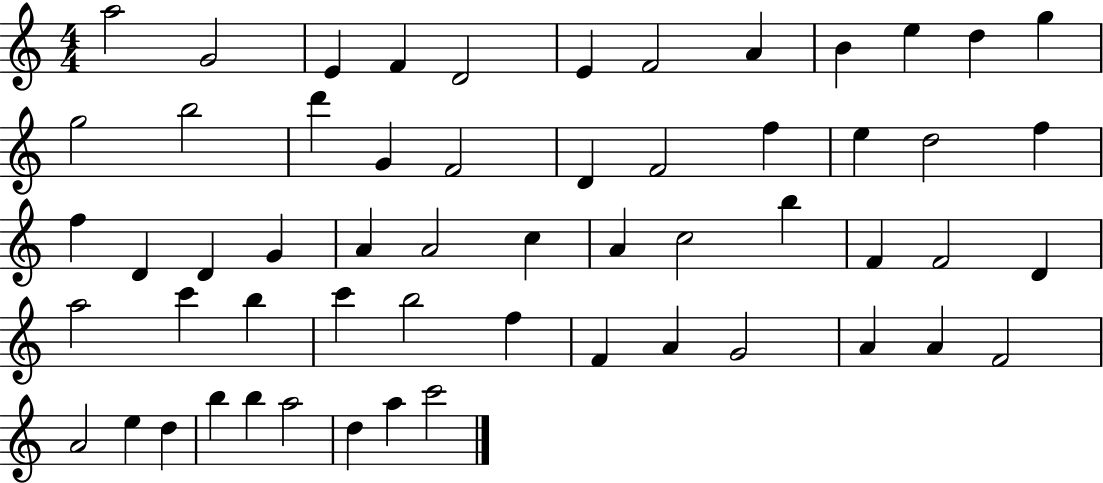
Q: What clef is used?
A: treble